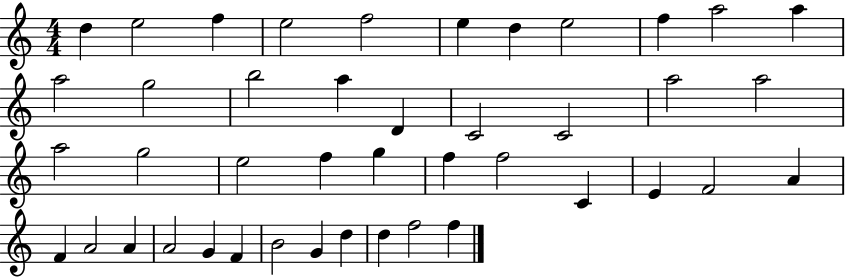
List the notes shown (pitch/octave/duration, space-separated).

D5/q E5/h F5/q E5/h F5/h E5/q D5/q E5/h F5/q A5/h A5/q A5/h G5/h B5/h A5/q D4/q C4/h C4/h A5/h A5/h A5/h G5/h E5/h F5/q G5/q F5/q F5/h C4/q E4/q F4/h A4/q F4/q A4/h A4/q A4/h G4/q F4/q B4/h G4/q D5/q D5/q F5/h F5/q